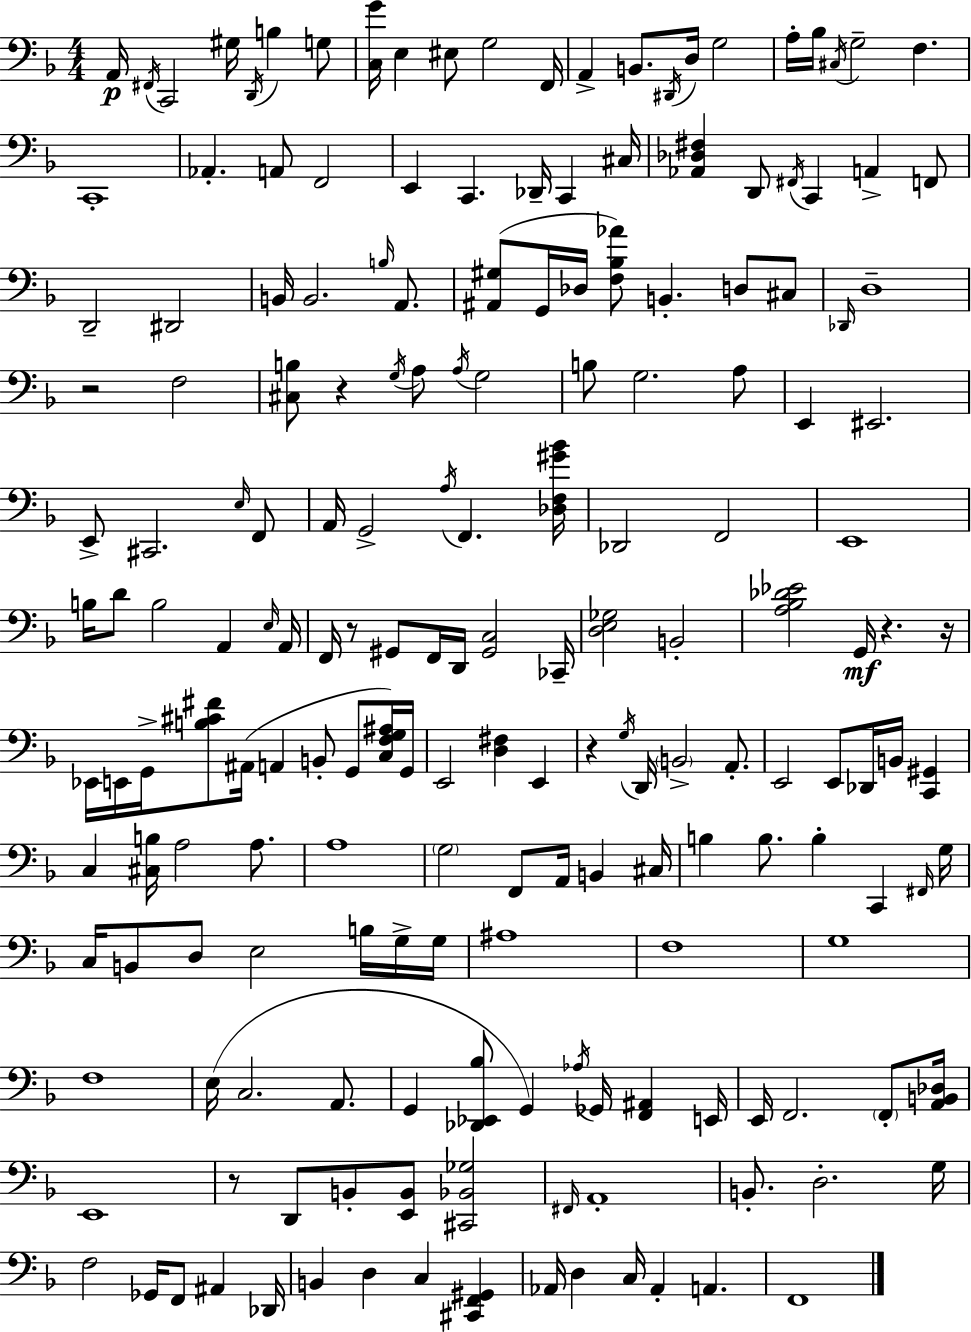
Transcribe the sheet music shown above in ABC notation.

X:1
T:
M:4/4
L:1/8
K:F clef=bass
!p!A,,/2 {/^F,,/2} C,,4 ^G,/2 {/D,,/2} =B,2 =G, | [C,G]/2 E,2 ^E, G,4 F,,/2 | !accent!A,,2 =B,,3/2 {/^D,,/2} =D,/2 G,4 | .A,/2 B,/2 {/^C,/2} !tenuto!G,4 F,3 |
.C,,8 | ._A,,3 =A,, F,,4 | E,,2 C,,3 !tenuto!_D,,/2 C,,2 ^C,/2 | [_A,,_D,^F,]2 =D,, {/^F,,/2} C,,2 !accent!=A,,2 =F,, |
!tenuto!D,,4 ^D,,4 | =B,,/2 =B,,6 {=B,/2} A,,3/2 | ([^A,,^G,] =G,,/2 _D,/2 [F,B,_A]) .=B,,3 =D, ^C, | {_D,,/2} !tenuto!=D,8 |
z4 F,4 | [^C,=B,] z2 {/G,/2} A, {/A,/2} G,4 | =B, G,6 A, | E,,2 ^E,,6 |
!accent!E,, ^C,,6 {E,/2} F,, | A,,/2 !accent!G,,4 {/A,/2} F,,3 [_D,F,^GB]/2 | _D,,4 F,,4 | E,,8 |
=B,/2 D =B,4 A,,2 {E,/2} A,,/2 | F,,/2 z ^G,, F,,/2 D,,/2 [^G,,C,]4 !tenuto!_C,,/2 | [D,E,_G,]4 .=B,,4 | [A,B,_D_E]4 !mf!G,,/2 z3 z/2 |
_E,,/2 =E,,/2 !accent!G,,/2 [=B,^C^F] (^A,,/2 =A,,2 .=B,, G,, [=C,=F,G,^A,]/2) G,,/2 | E,,4 [D,^F,]2 E,,2 | z2 {/G,/2} D,,/2 !accent!=B,,4 .A,,3/2 | E,,4 E,, _D,,/2 =B,,/2 [C,,^G,,]2 |
C,2 [^C,=B,]/2 A,4 A,3/2 | A,8 | G,4 F,, A,,/2 =B,,2 ^C,/2 | =B,2 =B,3/2 .=B,2 C,,2 {^F,,/2} G,/2 |
C,/2 =B,, D, E,4 =B,/2 !accent!G,/2 G,/2 | ^A,8 | F,8 | G,8 |
F,8 | (E,/2 C,6 A,,3/2 | G,,2 [_D,,_E,,B,] G,,2) {/_A,/2} _G,,/2 [F,,^A,,]2 =E,,/2 | E,,/2 F,,6 .F,, [A,,=B,,_D,]/2 |
E,,8 | z D,, .=B,, [E,,=B,,] [^C,,_B,,_G,]4 | {^F,,/2} .A,,8 | .=B,,3/2 .D,6 G,/2 |
F,4 _G,,/2 F,, ^A,,2 _D,,/2 | =B,,2 D,2 C,2 [^C,,F,,^G,,]2 | _A,,/2 D,2 C,/2 ._A,,2 =A,,3 | F,,8 |]